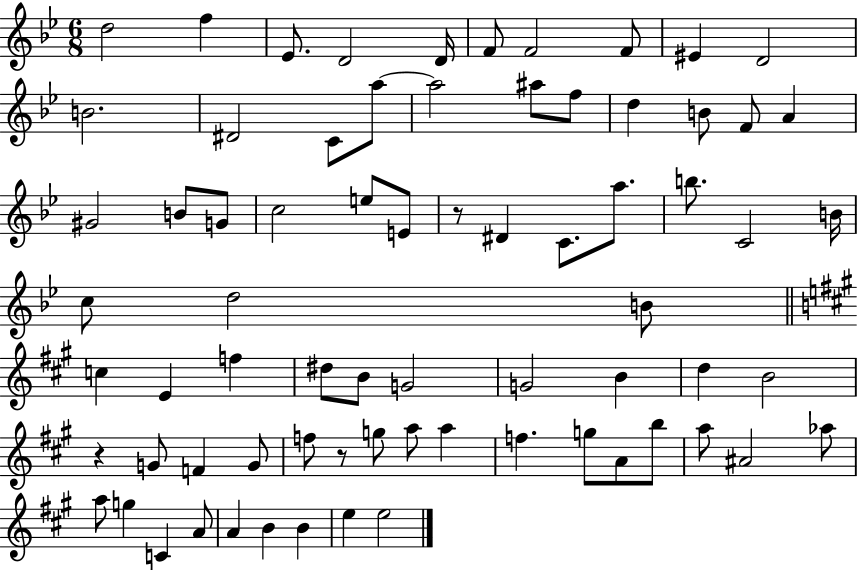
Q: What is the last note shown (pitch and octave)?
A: E5